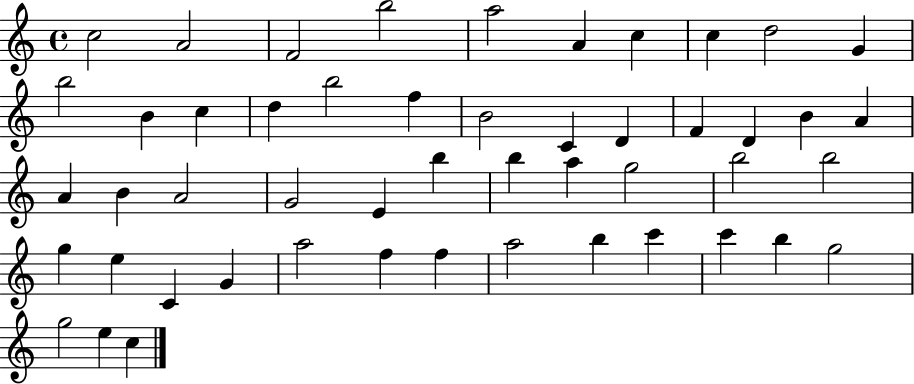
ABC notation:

X:1
T:
M:C
L:1/8
K:C
c4 A4 | F4 b4 | a4 A2 c2 | c2 d4 G2 |
b4 B2 c2 | d2 b4 f2 | B4 C2 D2 | F2 D2 B2 A2 |
A2 B2 A4 | G4 E2 b2 | b2 a2 g4 | b4 b4 |
g2 e2 C2 G2 | a4 f2 f2 | a4 b2 c'2 | c'2 b2 g4 |
g4 e2 c2 |]